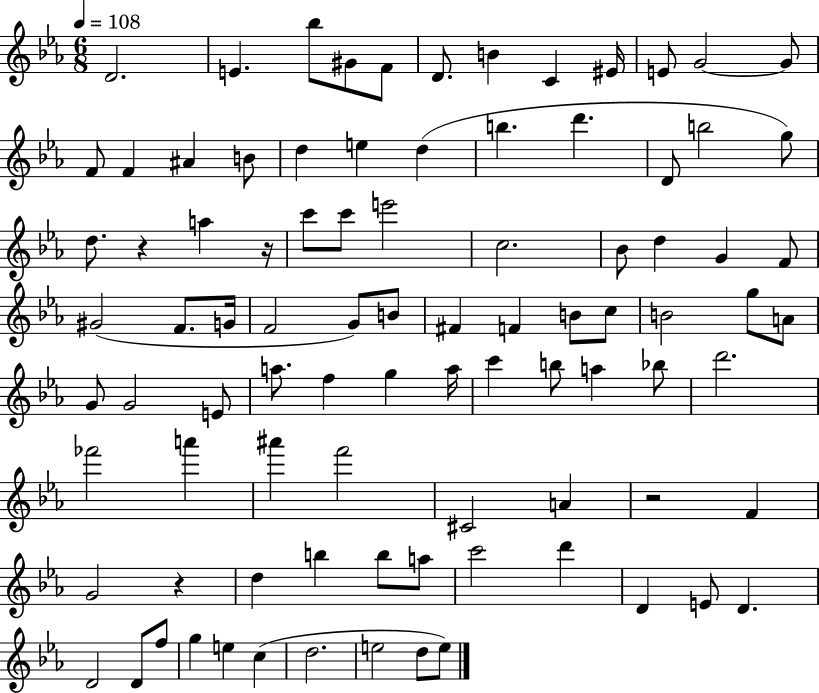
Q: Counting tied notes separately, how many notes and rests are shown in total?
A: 90